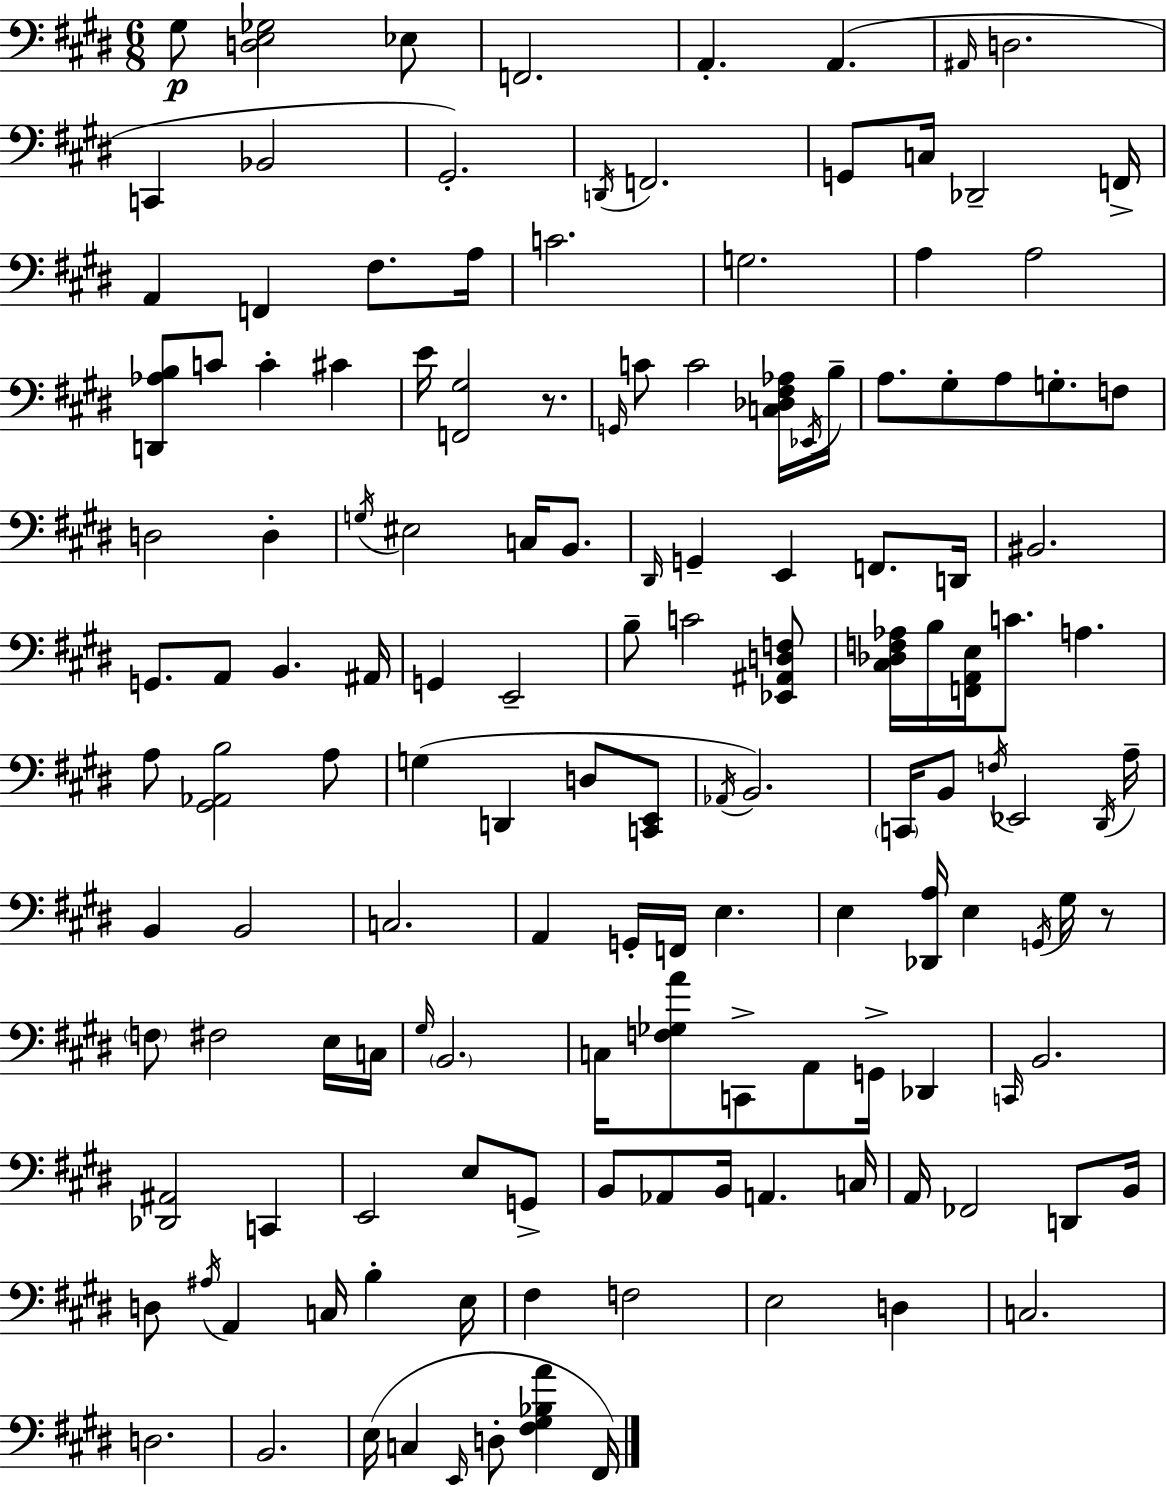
G#3/e [D3,E3,Gb3]/h Eb3/e F2/h. A2/q. A2/q. {A#2/s} D3/h. C2/q Bb2/h G#2/h. {D2/s} F2/h. G2/e C3/s Db2/h F2/s A2/q F2/q F#3/e. A3/s C4/h. G3/h. A3/q A3/h [D2,Ab3,B3]/e C4/e C4/q C#4/q E4/s [F2,G#3]/h R/e. {G2/s} C4/e C4/h [C3,Db3,F#3,Ab3]/s {Eb2/s} B3/s A3/e. G#3/e A3/e G3/e. F3/e D3/h D3/q {G3/s} E#3/h C3/s B2/e. {D#2/s} G2/q E2/q F2/e. D2/s B#2/h. G2/e. A2/e B2/q. A#2/s G2/q E2/h B3/e C4/h [Eb2,A#2,D3,F3]/e [C#3,Db3,F3,Ab3]/s B3/s [F2,A2,E3]/s C4/e. A3/q. A3/e [G#2,Ab2,B3]/h A3/e G3/q D2/q D3/e [C2,E2]/e {Ab2/s} B2/h. C2/s B2/e {F3/s} Eb2/h {D#2/s} A3/s B2/q B2/h C3/h. A2/q G2/s F2/s E3/q. E3/q [Db2,A3]/s E3/q {G2/s} G#3/s R/e F3/e F#3/h E3/s C3/s {G#3/s} B2/h. C3/s [F3,Gb3,A4]/e C2/e A2/e G2/s Db2/q {C2/s} B2/h. [Db2,A#2]/h C2/q E2/h E3/e G2/e B2/e Ab2/e B2/s A2/q. C3/s A2/s Fb2/h D2/e B2/s D3/e {A#3/s} A2/q C3/s B3/q E3/s F#3/q F3/h E3/h D3/q C3/h. D3/h. B2/h. E3/s C3/q {E2/s} D3/e [F#3,G#3,Bb3,A4]/q F#2/s